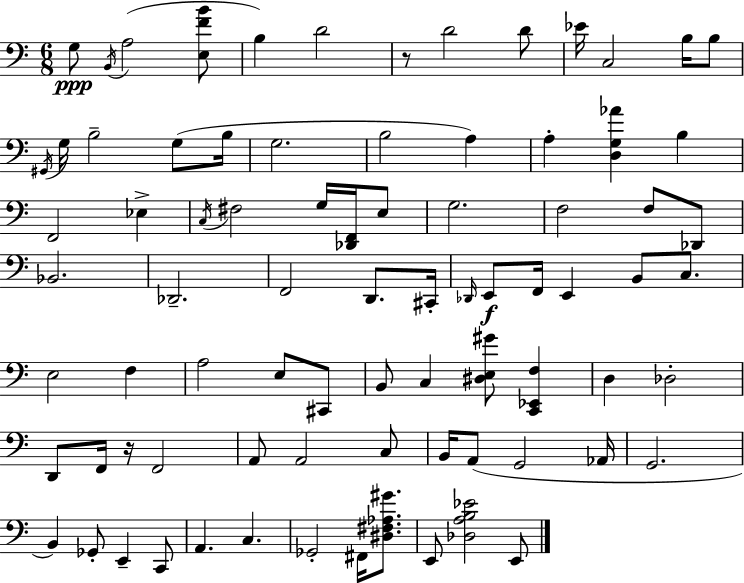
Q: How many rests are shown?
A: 2